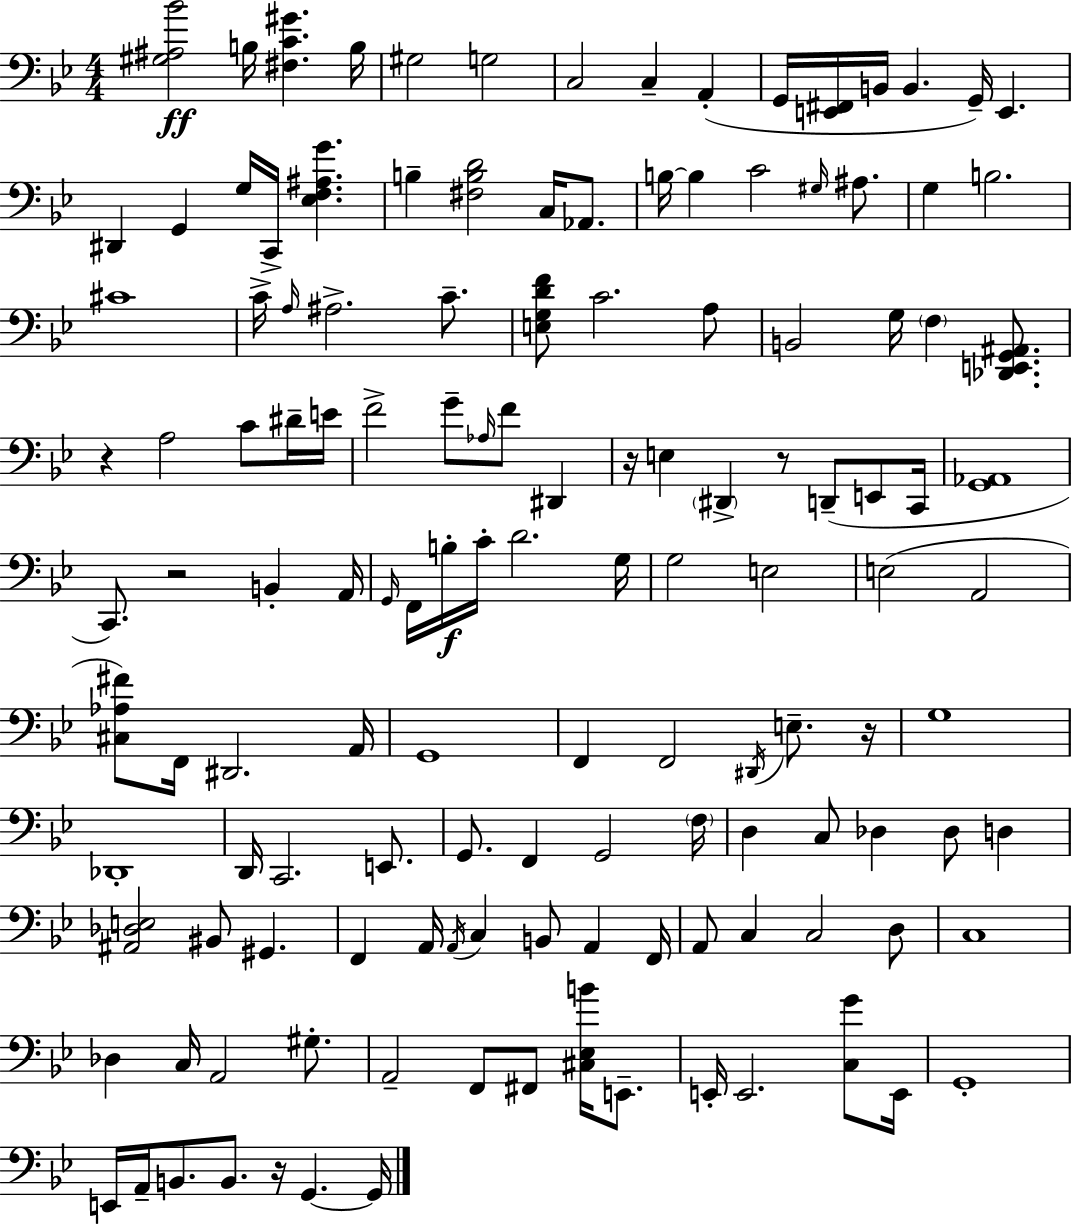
{
  \clef bass
  \numericTimeSignature
  \time 4/4
  \key bes \major
  <gis ais bes'>2\ff b16 <fis c' gis'>4. b16 | gis2 g2 | c2 c4-- a,4-.( | g,16 <e, fis,>16 b,16 b,4. g,16--) e,4. | \break dis,4 g,4 g16 c,16-> <ees f ais g'>4. | b4-- <fis b d'>2 c16 aes,8. | b16~ b4 c'2 \grace { gis16 } ais8. | g4 b2. | \break cis'1 | c'16-> \grace { a16 } ais2.-> c'8.-- | <e g d' f'>8 c'2. a8 | b,2 g16 \parenthesize f4 <des, e, g, ais,>8. | \break r4 a2 c'8 dis'16-- e'16 | f'2-> g'8-- \grace { aes16 } f'8 dis,4 | r16 e4 \parenthesize dis,4-> r8 d,8--( e,8 c,16 | <g, aes,>1 | \break c,8.) r2 b,4-. a,16 | \grace { g,16 } f,16 b16-.\f c'16-. d'2. g16 | g2 e2 | e2( a,2 | \break <cis aes fis'>8) f,16 dis,2. a,16 | g,1 | f,4 f,2 \acciaccatura { dis,16 } e8.-- r16 | g1 | \break des,1-. | d,16 c,2. e,8. | g,8. f,4 g,2 \parenthesize f16 | d4 c8 des4 des8 d4 | \break <ais, des e>2 bis,8 gis,4. | f,4 a,16 \acciaccatura { a,16 } c4 b,8 a,4 f,16 | a,8 c4 c2 d8 | c1 | \break des4 c16 a,2 gis8.-. | a,2-- f,8 fis,8 <cis ees b'>16 e,8.-- | e,16-. e,2. <c g'>8 e,16 | g,1-. | \break e,16 a,16-- b,8. b,8. r16 g,4.~ g,16 | \bar "|."
}